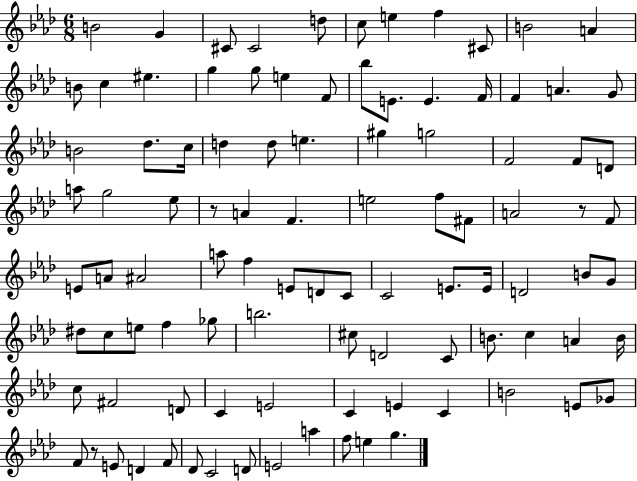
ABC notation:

X:1
T:
M:6/8
L:1/8
K:Ab
=B4 G2 | ^C ^C4 =d | c =e2 f2 ^C | =B4 =A2 |
=B c2 ^e3 | g2 g =e2 F | b =E3/2 =E3 F/2 | F2 =A3 G |
=B4 d3/2 c/2 | =d2 =d =e3 | ^g2 =g4 | F4 F =D |
=a g4 e | z =A2 F3 | =e4 f ^F | =A4 z F |
=E =A ^A4 | =a f2 =E =D C | C4 =E3/2 =E/2 | =D4 =B G |
^d c =e f2 _g | =b6 | ^c =D4 =C | =B3/2 c2 =A2 =B/2 |
c ^F4 =D | C2 =E4 | C2 =E2 C2 | =B4 =E _G |
F z =E =D2 F | D C4 =D | =E4 =a2 | f =e2 g3 |]